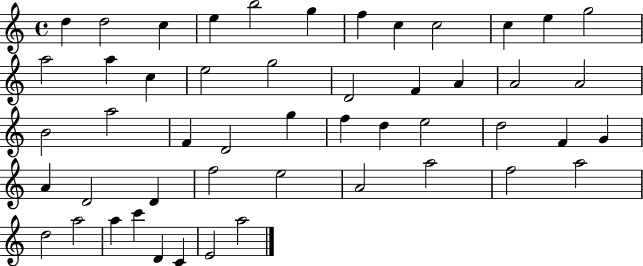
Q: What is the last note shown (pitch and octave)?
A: A5